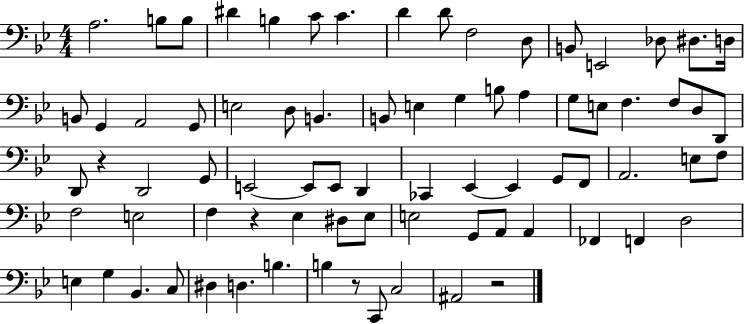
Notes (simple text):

A3/h. B3/e B3/e D#4/q B3/q C4/e C4/q. D4/q D4/e F3/h D3/e B2/e E2/h Db3/e D#3/e. D3/s B2/e G2/q A2/h G2/e E3/h D3/e B2/q. B2/e E3/q G3/q B3/e A3/q G3/e E3/e F3/q. F3/e D3/e D2/e D2/e R/q D2/h G2/e E2/h E2/e E2/e D2/q Cb2/q Eb2/q Eb2/q G2/e F2/e A2/h. E3/e F3/e F3/h E3/h F3/q R/q Eb3/q D#3/e Eb3/e E3/h G2/e A2/e A2/q Fb2/q F2/q D3/h E3/q G3/q Bb2/q. C3/e D#3/q D3/q. B3/q. B3/q R/e C2/e C3/h A#2/h R/h